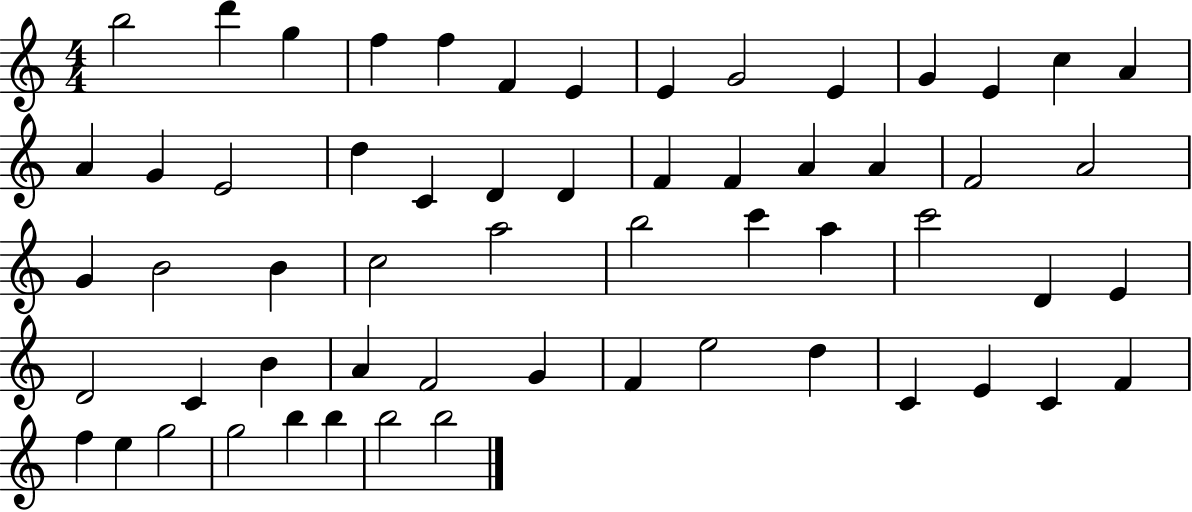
X:1
T:
M:4/4
L:1/8
K:C
b4 d'2 g2 | f2 f2 F2 E2 | E2 G4 E2 | G2 E2 c2 A2 |
A2 G2 E4 | d2 C2 D2 D2 | F2 F2 A2 A2 | F4 A4 |
G2 B4 B2 | c4 a4 | b4 c'2 a2 | c'4 D2 E2 |
D4 C2 B2 | A2 F4 G2 | F2 e4 d2 | C2 E2 C2 F2 |
f2 e2 g4 | g4 b2 b2 | b4 b4 |]